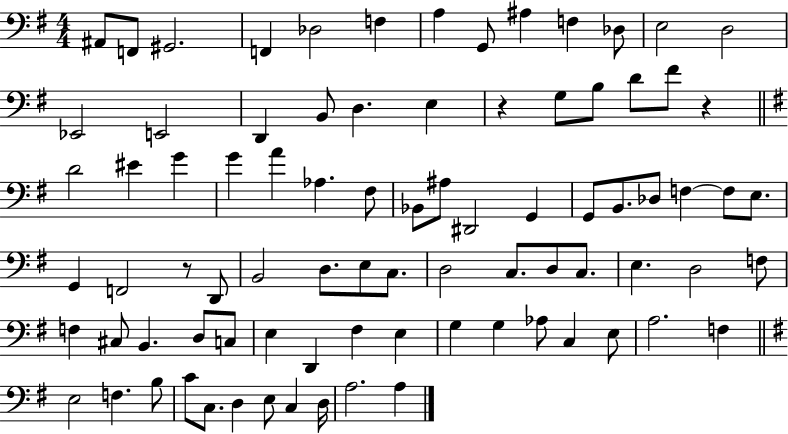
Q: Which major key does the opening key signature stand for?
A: G major